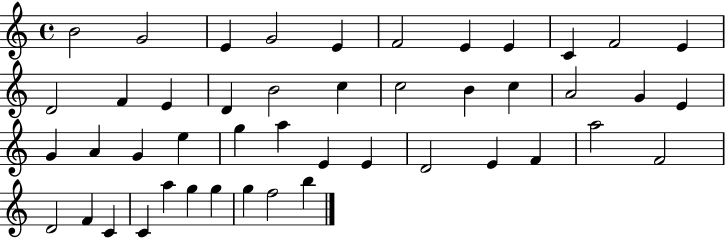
{
  \clef treble
  \time 4/4
  \defaultTimeSignature
  \key c \major
  b'2 g'2 | e'4 g'2 e'4 | f'2 e'4 e'4 | c'4 f'2 e'4 | \break d'2 f'4 e'4 | d'4 b'2 c''4 | c''2 b'4 c''4 | a'2 g'4 e'4 | \break g'4 a'4 g'4 e''4 | g''4 a''4 e'4 e'4 | d'2 e'4 f'4 | a''2 f'2 | \break d'2 f'4 c'4 | c'4 a''4 g''4 g''4 | g''4 f''2 b''4 | \bar "|."
}